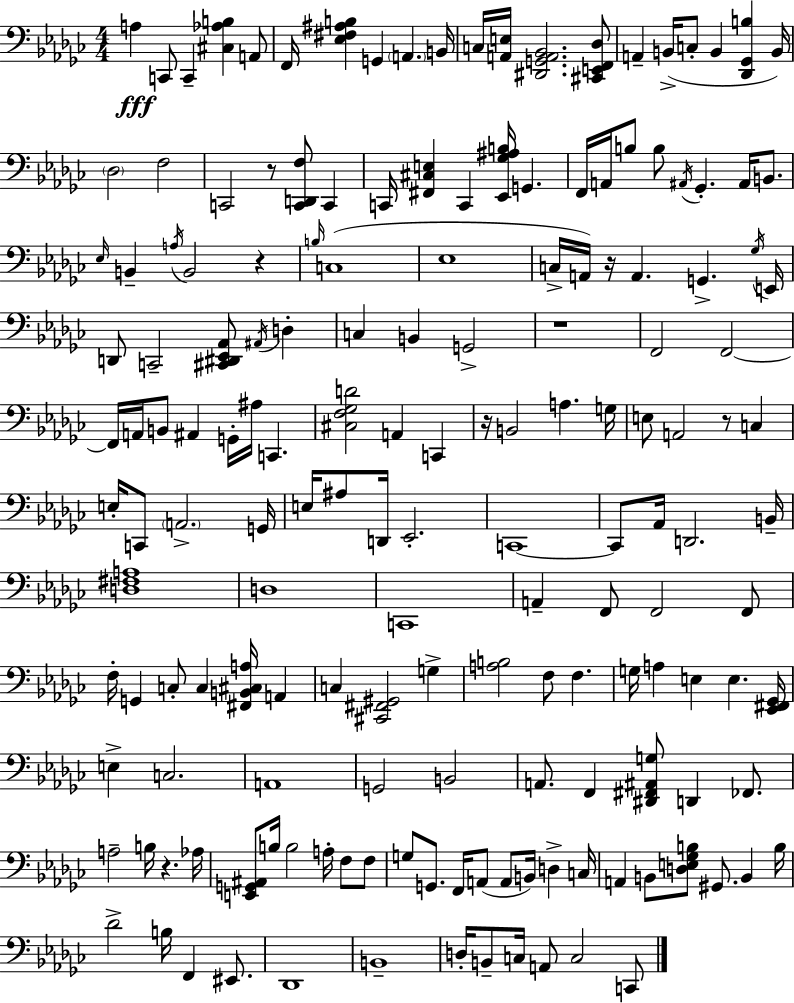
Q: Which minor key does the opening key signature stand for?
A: Eb minor